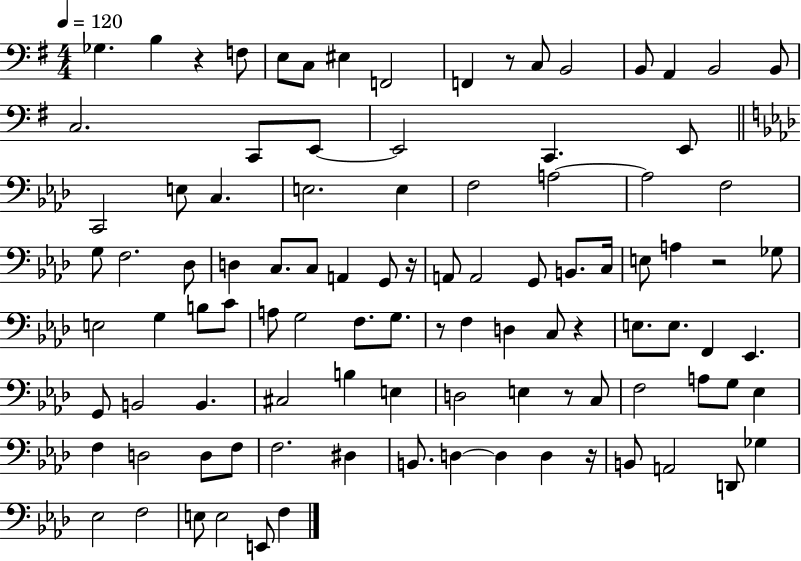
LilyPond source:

{
  \clef bass
  \numericTimeSignature
  \time 4/4
  \key g \major
  \tempo 4 = 120
  ges4. b4 r4 f8 | e8 c8 eis4 f,2 | f,4 r8 c8 b,2 | b,8 a,4 b,2 b,8 | \break c2. c,8 e,8~ | e,2 c,4. e,8 | \bar "||" \break \key aes \major c,2 e8 c4. | e2. e4 | f2 a2~ | a2 f2 | \break g8 f2. des8 | d4 c8. c8 a,4 g,8 r16 | a,8 a,2 g,8 b,8. c16 | e8 a4 r2 ges8 | \break e2 g4 b8 c'8 | a8 g2 f8. g8. | r8 f4 d4 c8 r4 | e8. e8. f,4 ees,4. | \break g,8 b,2 b,4. | cis2 b4 e4 | d2 e4 r8 c8 | f2 a8 g8 ees4 | \break f4 d2 d8 f8 | f2. dis4 | b,8. d4~ d4 d4 r16 | b,8 a,2 d,8 ges4 | \break ees2 f2 | e8 e2 e,8 f4 | \bar "|."
}